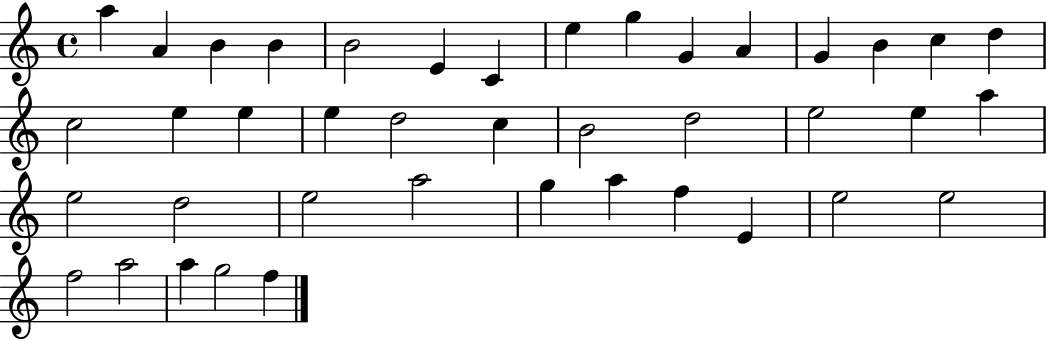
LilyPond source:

{
  \clef treble
  \time 4/4
  \defaultTimeSignature
  \key c \major
  a''4 a'4 b'4 b'4 | b'2 e'4 c'4 | e''4 g''4 g'4 a'4 | g'4 b'4 c''4 d''4 | \break c''2 e''4 e''4 | e''4 d''2 c''4 | b'2 d''2 | e''2 e''4 a''4 | \break e''2 d''2 | e''2 a''2 | g''4 a''4 f''4 e'4 | e''2 e''2 | \break f''2 a''2 | a''4 g''2 f''4 | \bar "|."
}